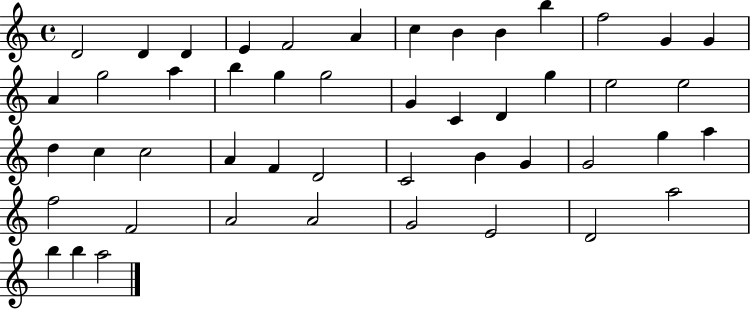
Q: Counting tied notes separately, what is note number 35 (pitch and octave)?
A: G4